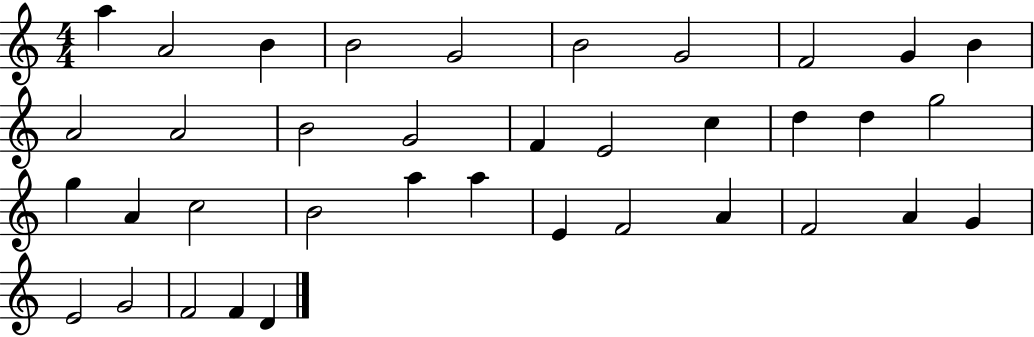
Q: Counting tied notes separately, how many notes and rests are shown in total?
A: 37